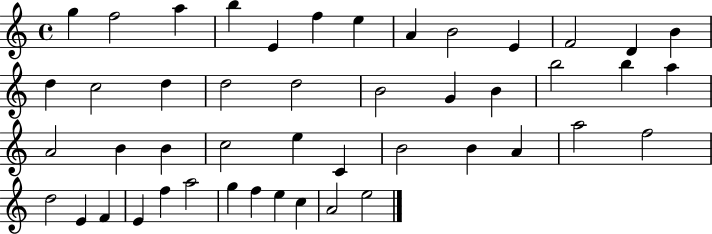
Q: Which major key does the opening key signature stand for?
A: C major